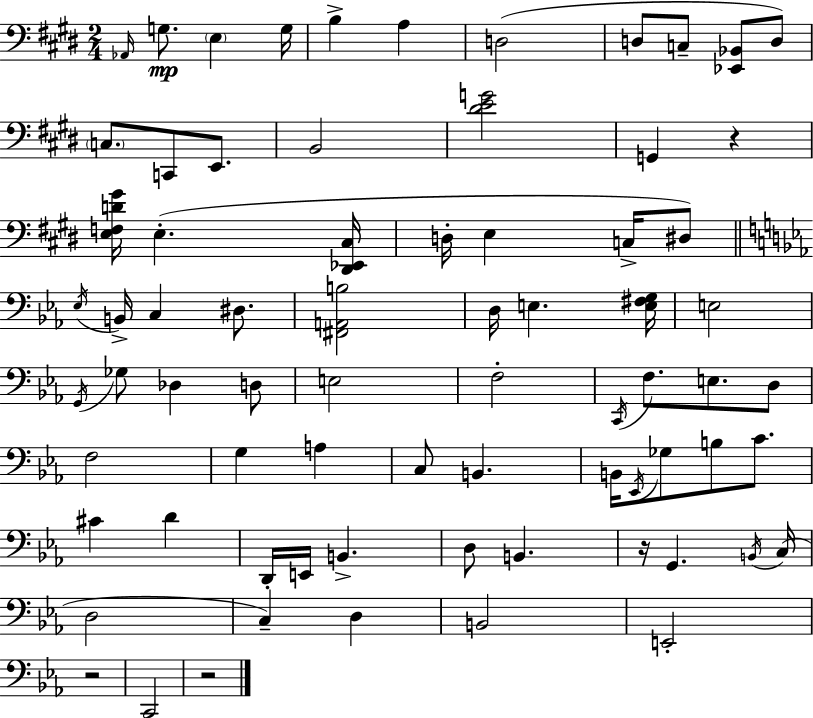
{Ab2/s} G3/e. E3/q G3/s B3/q A3/q D3/h D3/e C3/e [Eb2,Bb2]/e D3/e C3/e. C2/e E2/e. B2/h [D#4,E4,G4]/h G2/q R/q [E3,F3,D4,G#4]/s E3/q. [D#2,Eb2,C#3]/s D3/s E3/q C3/s D#3/e {Eb3/s} B2/s C3/q D#3/e. [F#2,A2,B3]/h D3/s E3/q. [E3,F#3,G3]/s E3/h {G2/s} Gb3/e Db3/q D3/e E3/h F3/h {C2/s} F3/e. E3/e. D3/e F3/h G3/q A3/q C3/e B2/q. B2/s {Eb2/s} Gb3/e B3/e C4/e. C#4/q D4/q D2/s E2/s B2/q. D3/e B2/q. R/s G2/q. {B2/s} C3/s D3/h C3/q D3/q B2/h E2/h R/h C2/h R/h